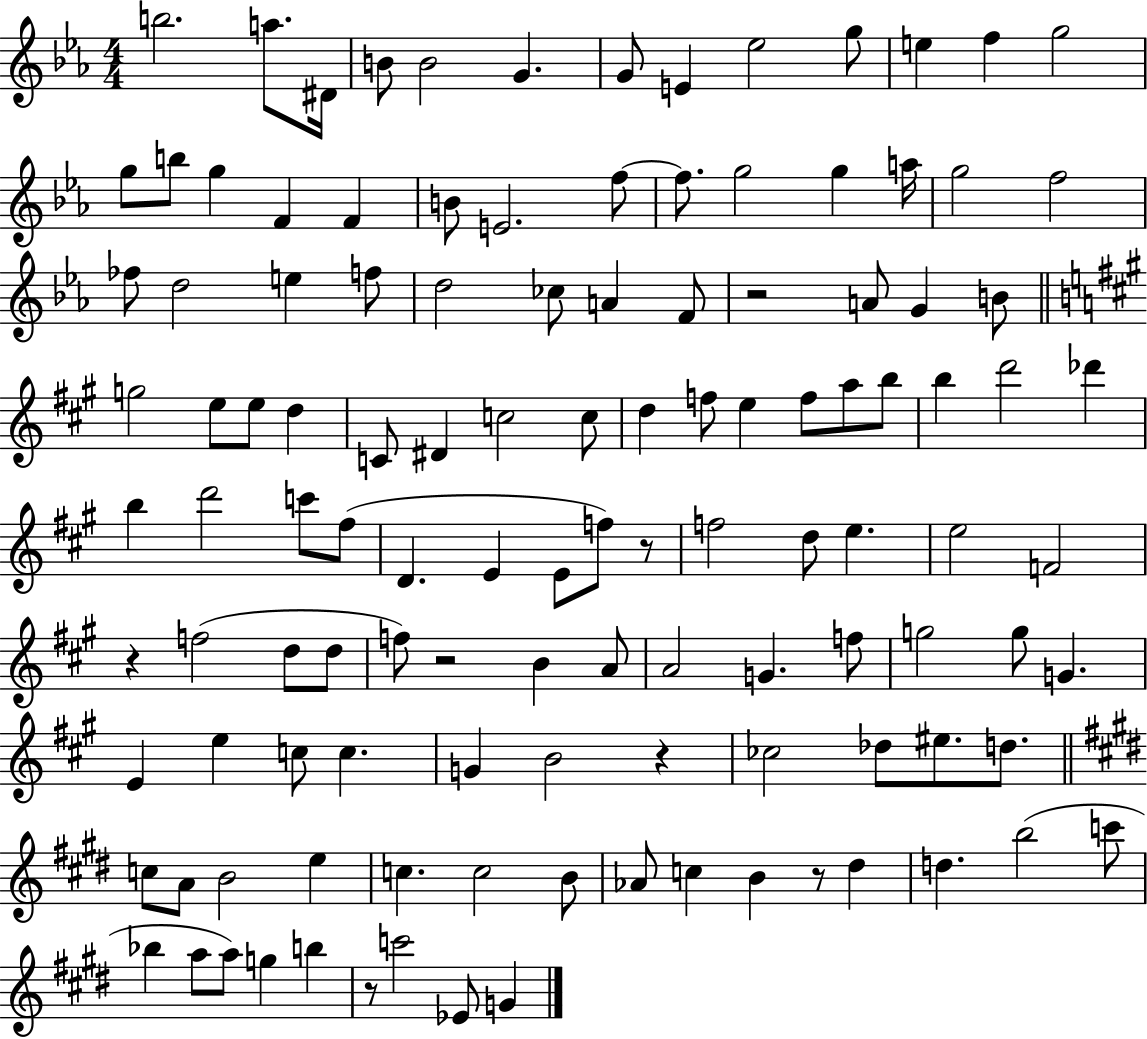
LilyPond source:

{
  \clef treble
  \numericTimeSignature
  \time 4/4
  \key ees \major
  b''2. a''8. dis'16 | b'8 b'2 g'4. | g'8 e'4 ees''2 g''8 | e''4 f''4 g''2 | \break g''8 b''8 g''4 f'4 f'4 | b'8 e'2. f''8~ | f''8. g''2 g''4 a''16 | g''2 f''2 | \break fes''8 d''2 e''4 f''8 | d''2 ces''8 a'4 f'8 | r2 a'8 g'4 b'8 | \bar "||" \break \key a \major g''2 e''8 e''8 d''4 | c'8 dis'4 c''2 c''8 | d''4 f''8 e''4 f''8 a''8 b''8 | b''4 d'''2 des'''4 | \break b''4 d'''2 c'''8 fis''8( | d'4. e'4 e'8 f''8) r8 | f''2 d''8 e''4. | e''2 f'2 | \break r4 f''2( d''8 d''8 | f''8) r2 b'4 a'8 | a'2 g'4. f''8 | g''2 g''8 g'4. | \break e'4 e''4 c''8 c''4. | g'4 b'2 r4 | ces''2 des''8 eis''8. d''8. | \bar "||" \break \key e \major c''8 a'8 b'2 e''4 | c''4. c''2 b'8 | aes'8 c''4 b'4 r8 dis''4 | d''4. b''2( c'''8 | \break bes''4 a''8 a''8) g''4 b''4 | r8 c'''2 ees'8 g'4 | \bar "|."
}